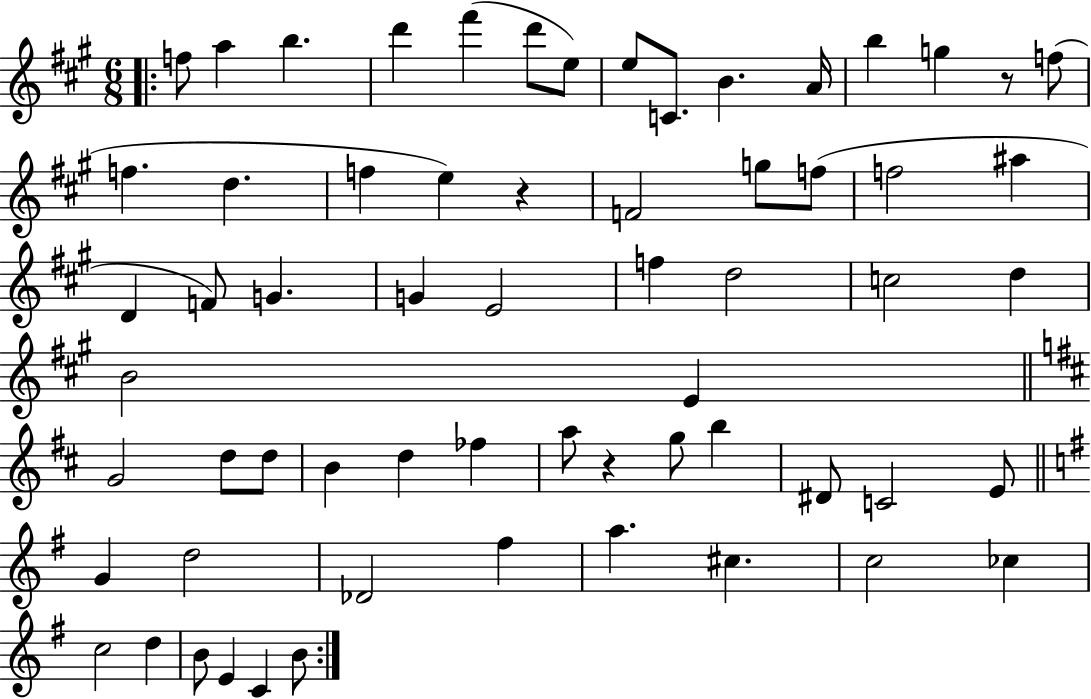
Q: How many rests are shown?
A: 3